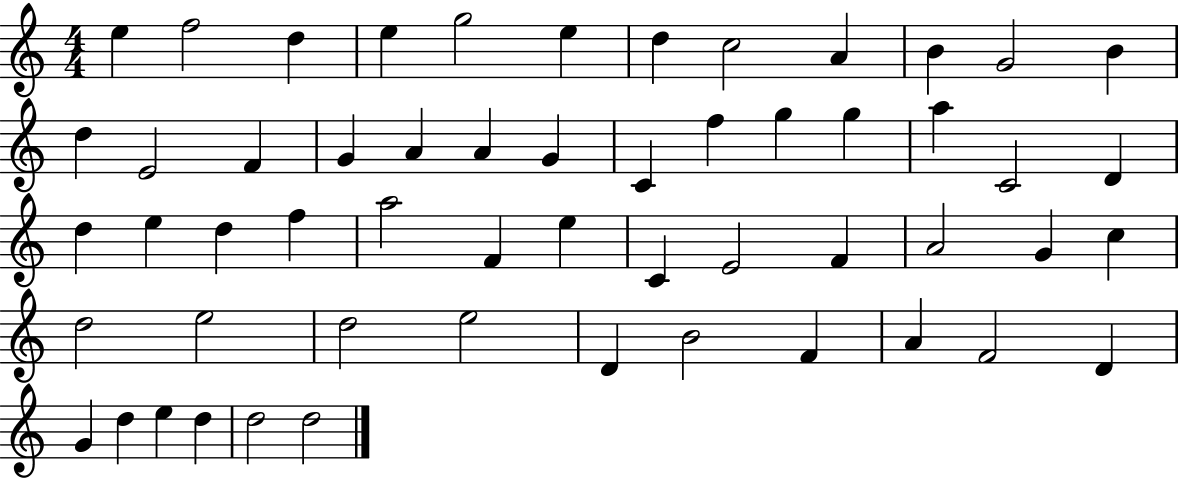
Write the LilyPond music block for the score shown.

{
  \clef treble
  \numericTimeSignature
  \time 4/4
  \key c \major
  e''4 f''2 d''4 | e''4 g''2 e''4 | d''4 c''2 a'4 | b'4 g'2 b'4 | \break d''4 e'2 f'4 | g'4 a'4 a'4 g'4 | c'4 f''4 g''4 g''4 | a''4 c'2 d'4 | \break d''4 e''4 d''4 f''4 | a''2 f'4 e''4 | c'4 e'2 f'4 | a'2 g'4 c''4 | \break d''2 e''2 | d''2 e''2 | d'4 b'2 f'4 | a'4 f'2 d'4 | \break g'4 d''4 e''4 d''4 | d''2 d''2 | \bar "|."
}